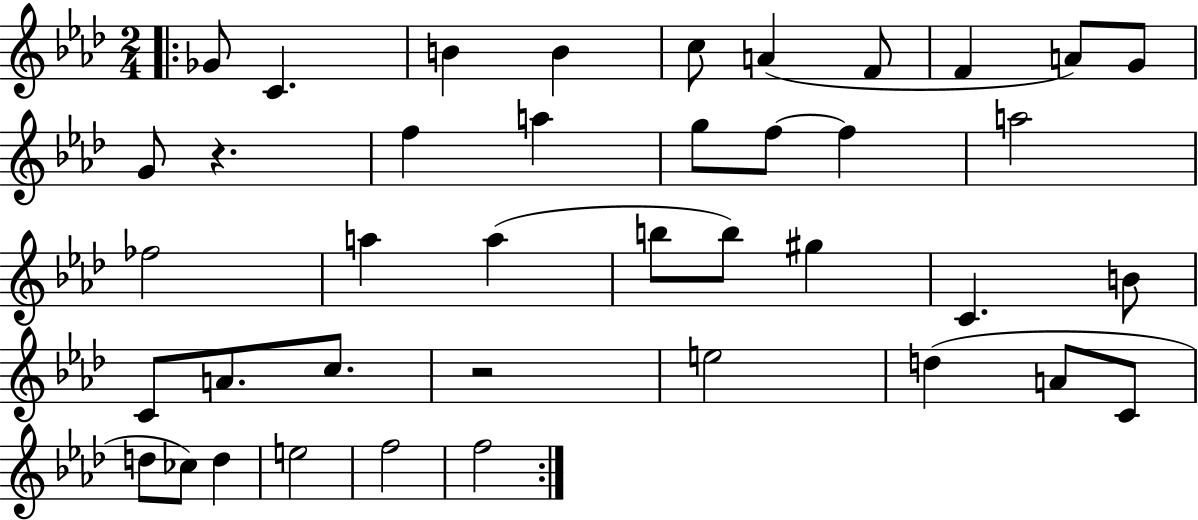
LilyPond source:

{
  \clef treble
  \numericTimeSignature
  \time 2/4
  \key aes \major
  \repeat volta 2 { \bar ".|:" ges'8 c'4. | b'4 b'4 | c''8 a'4( f'8 | f'4 a'8) g'8 | \break g'8 r4. | f''4 a''4 | g''8 f''8~ f''4 | a''2 | \break fes''2 | a''4 a''4( | b''8 b''8) gis''4 | c'4. b'8 | \break c'8 a'8. c''8. | r2 | e''2 | d''4( a'8 c'8 | \break d''8 ces''8) d''4 | e''2 | f''2 | f''2 | \break }
}